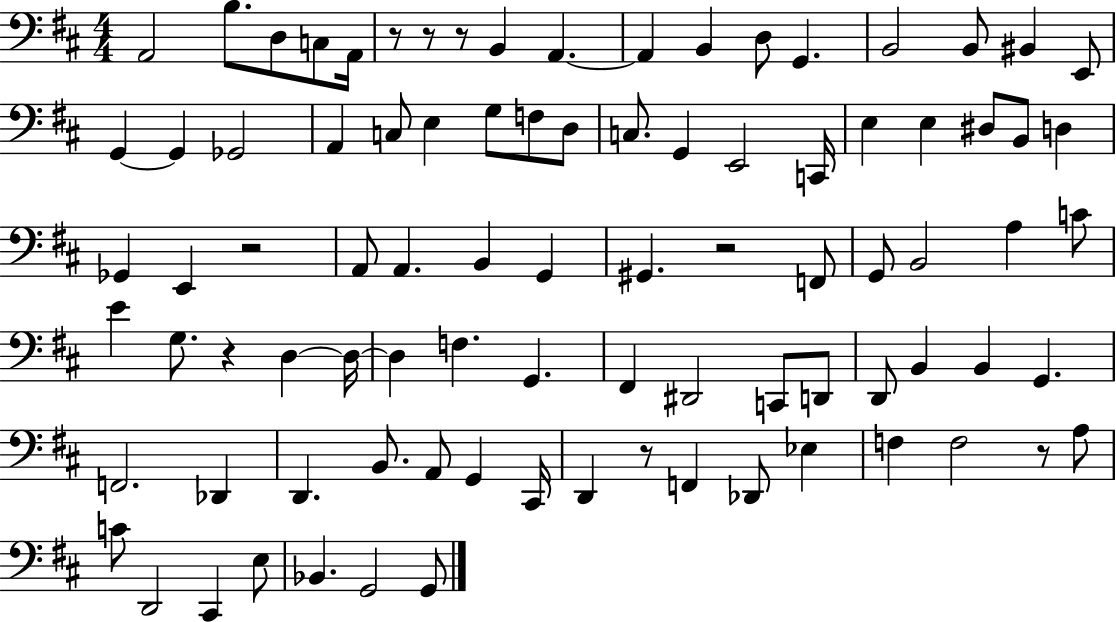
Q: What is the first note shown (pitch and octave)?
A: A2